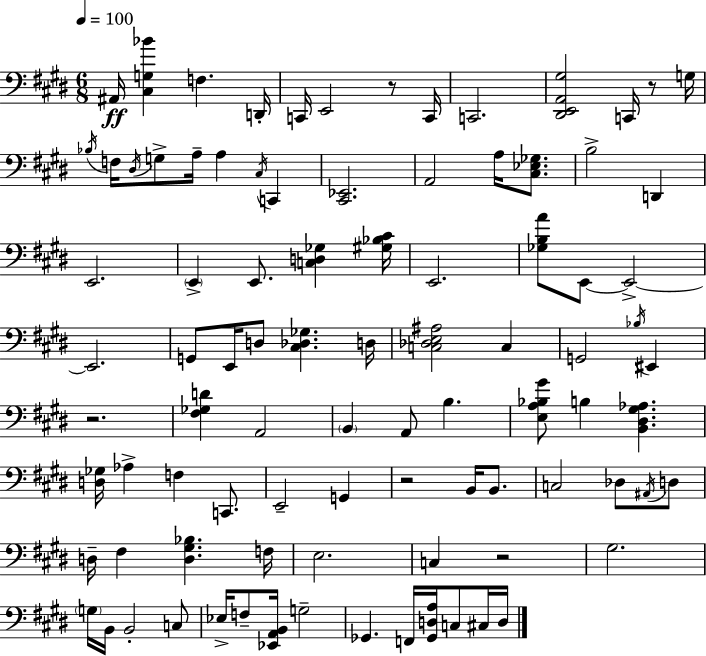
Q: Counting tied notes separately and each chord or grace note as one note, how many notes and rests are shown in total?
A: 91